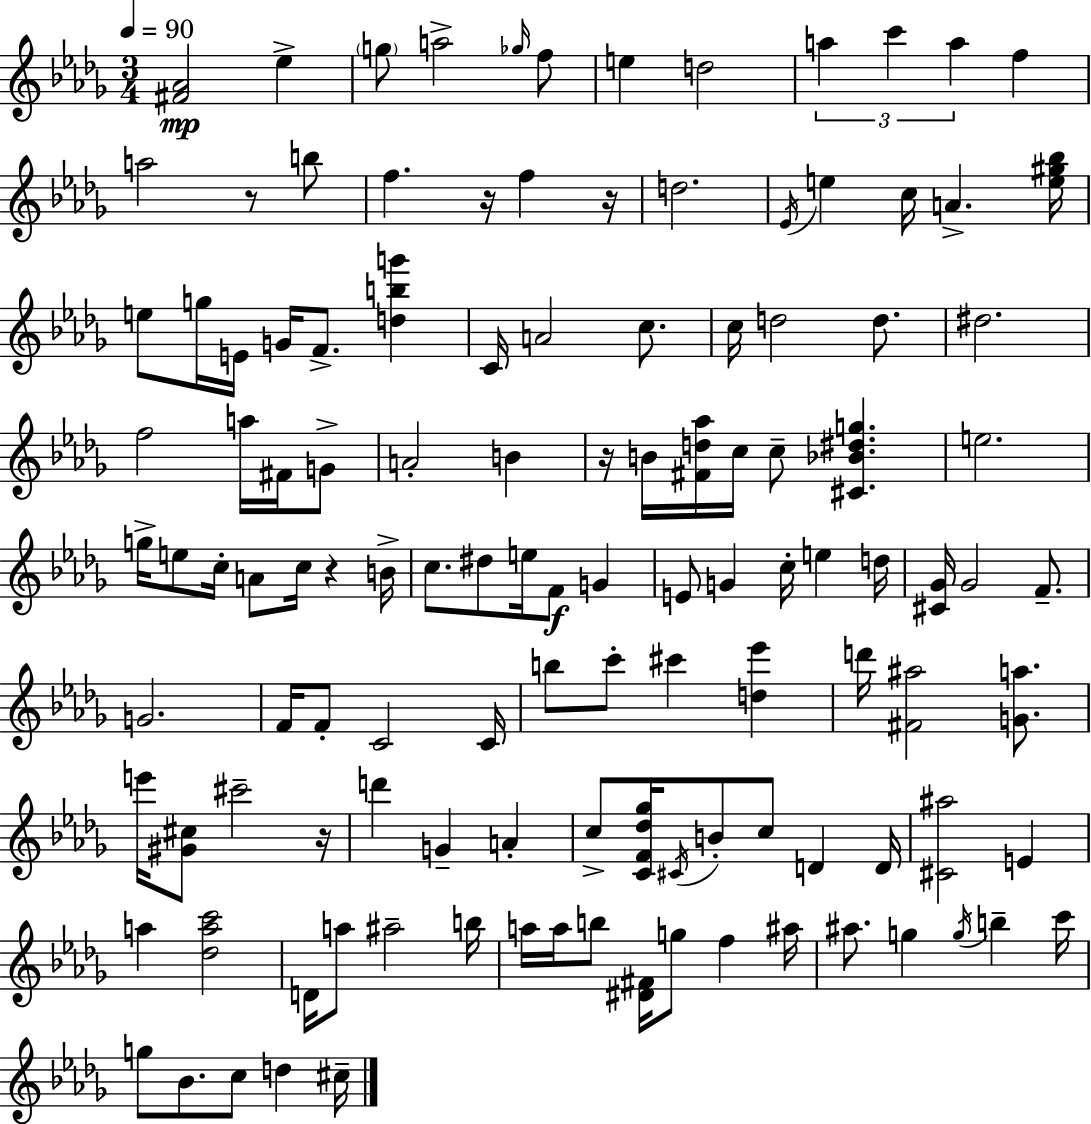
X:1
T:
M:3/4
L:1/8
Q:1/4=90
K:Bbm
!mp![^FA]4 !accent!e2 | =g !accent!=a4 {_g/2} f | =e2 =d4 | (3=a2 c'2 =a2 f2 |
=a4 z =b | f3 z/2 f2 z/2 | =d6 | {/E/2} =e2 c/2 !accent!=A3 [=e^gb]/2 |
=e =g/2 =E/2 =G/2 !accent!F3/2 [=d=b=g']2 | C/2 =A4 c3/2 | c/2 =d4 =d3/2 | ^d6 |
f4 =a/2 ^F/2 !accent!=G | .=A4 =B2 | z/2 =B/2 [^F=da]/2 c/2 !tenuto!c [^C_B^d=g]3 | =e6 |
!accent!=g/2 =e .c/2 =A c/2 z2 !accent!=B/2 | c3/2 ^d =e/2 !f!F =G2 | =E =G2 .c/2 =e2 =d/2 | [^CG]/2 G4 !tenuto!F3/2 |
=G6 | F/2 .F C4 C/2 | =b .c' ^c'2 [=de']2 | =d'/2 [^F^a]4 [=G=a]3/2 |
=e'/2 [^G^c] !tenuto!^c'4 z/2 | =d'2 !tenuto!=G2 .=A2 | !accent!c [CFdg]/2 {/^C/2} .=B =c =D2 =D/2 | [^C^a]4 =E2 |
=a2 [d=ac']4 | =D/2 =a !tenuto!^a4 =b/2 | =a/2 =a/2 =b [^D^F]/2 =g =f2 ^a/2 | ^a3/2 =g2 {/=g/2} !tenuto!=b2 c'/2 |
=g B3/2 c =d2 !tenuto!^c/2 |]